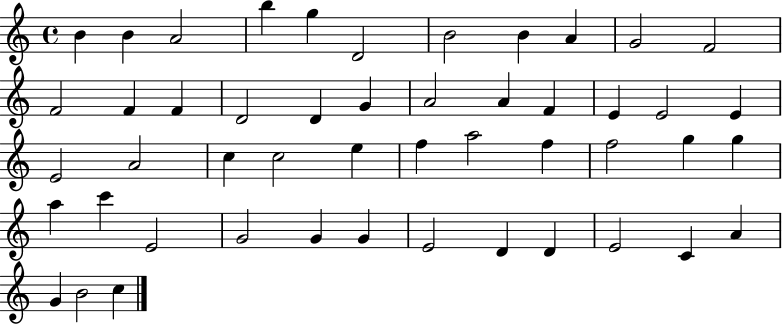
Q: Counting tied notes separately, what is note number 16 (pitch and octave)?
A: D4